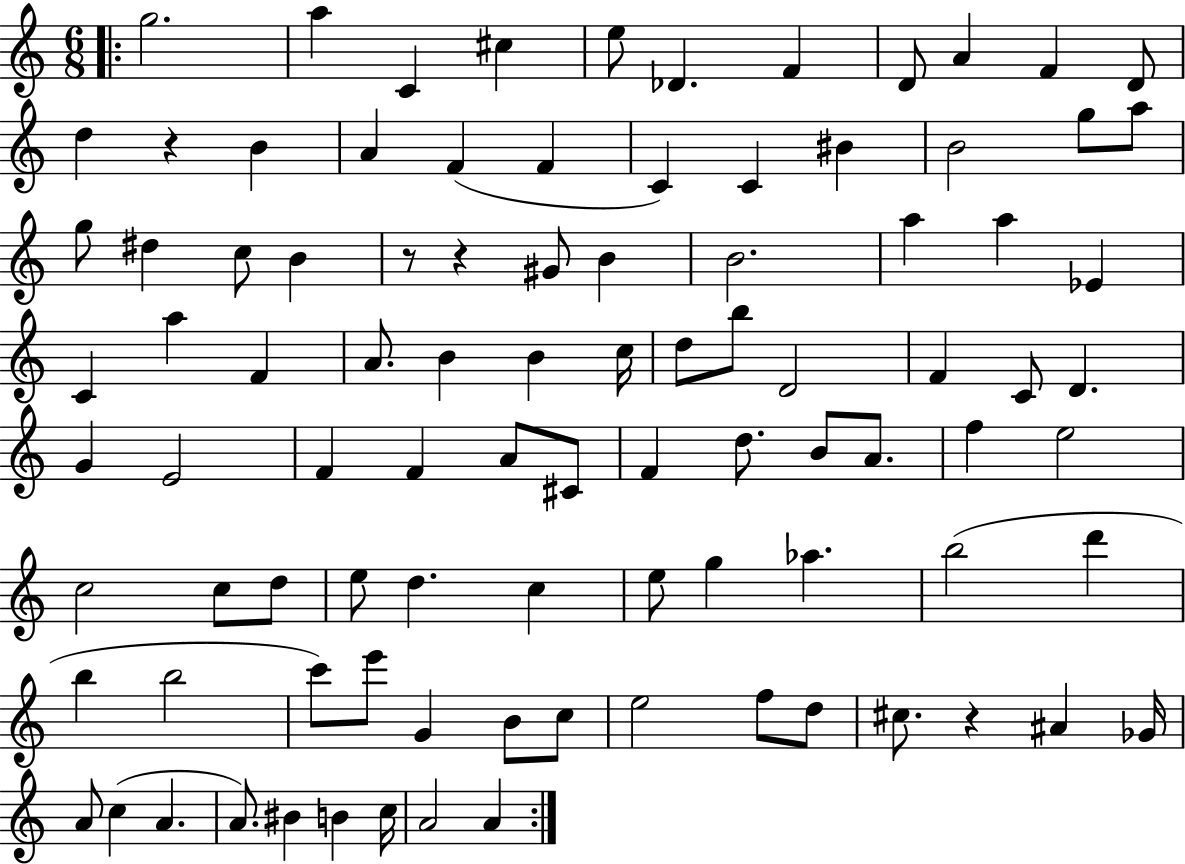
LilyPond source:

{
  \clef treble
  \numericTimeSignature
  \time 6/8
  \key c \major
  \repeat volta 2 { \bar ".|:" g''2. | a''4 c'4 cis''4 | e''8 des'4. f'4 | d'8 a'4 f'4 d'8 | \break d''4 r4 b'4 | a'4 f'4( f'4 | c'4) c'4 bis'4 | b'2 g''8 a''8 | \break g''8 dis''4 c''8 b'4 | r8 r4 gis'8 b'4 | b'2. | a''4 a''4 ees'4 | \break c'4 a''4 f'4 | a'8. b'4 b'4 c''16 | d''8 b''8 d'2 | f'4 c'8 d'4. | \break g'4 e'2 | f'4 f'4 a'8 cis'8 | f'4 d''8. b'8 a'8. | f''4 e''2 | \break c''2 c''8 d''8 | e''8 d''4. c''4 | e''8 g''4 aes''4. | b''2( d'''4 | \break b''4 b''2 | c'''8) e'''8 g'4 b'8 c''8 | e''2 f''8 d''8 | cis''8. r4 ais'4 ges'16 | \break a'8 c''4( a'4. | a'8.) bis'4 b'4 c''16 | a'2 a'4 | }
}